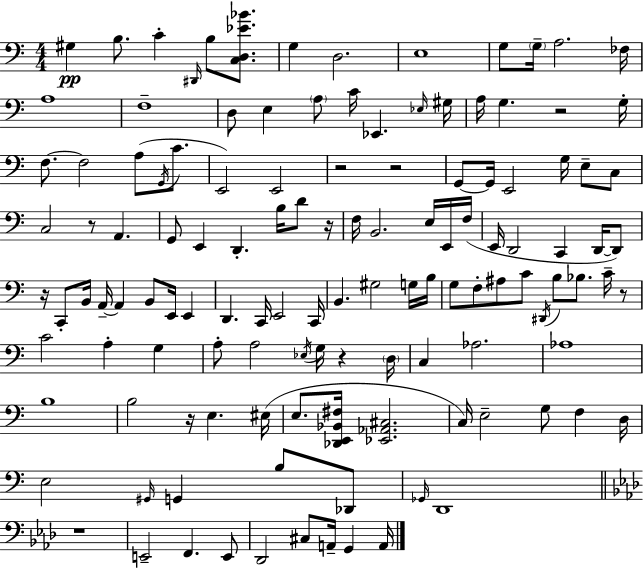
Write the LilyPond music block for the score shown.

{
  \clef bass
  \numericTimeSignature
  \time 4/4
  \key c \major
  gis4\pp b8. c'4-. \grace { dis,16 } b8 <c d ees' bes'>8. | g4 d2. | e1 | g8 \parenthesize g16-- a2. fes16 | \break a1 | f1-- | d8 e4 \parenthesize a8 c'16 ees,4. \grace { ees16 } gis16 | a16 g4. r2 g16-. | \break f8.~ f2 a8( \acciaccatura { g,16 } c'8. | e,2) e,2 | r2 r2 | g,8~ g,16 e,2 g16 e8-- c8 | \break c2 r8 a,4. | g,8 e,4 d,4.-. b16 d'8 r16 | f16 b,2. e16 e,16 f16( | e,16 d,2 c,4 d,16~ d,8) | \break r16 c,8-. b,16 a,16--~ a,4 b,8 e,16 e,4 | d,4. c,16 e,2 c,16 | b,4. gis2 g16 b16 | g8 f8-. ais8 c'8 \acciaccatura { dis,16 } b8 bes8. c'16-- r8 | \break c'2 a4-. g4 | a8-. a2 \acciaccatura { ees16 } g16 r4 \parenthesize d16 | c4 aes2. | aes1 | \break b1 | b2 r16 e4. eis16( | e8. <des, e, bes, fis>16 <ees, aes, cis>2. | c16) e2-- g8 f4 d16 | \break e2 \grace { gis,16 } g,4 b8 des,8 | \grace { ges,16 } d,1 | \bar "||" \break \key f \minor r1 | e,2-- f,4. e,8 | des,2 cis8 a,16-- g,4 a,16 | \bar "|."
}